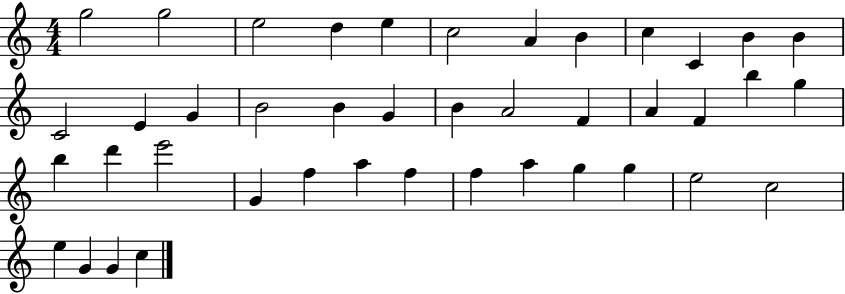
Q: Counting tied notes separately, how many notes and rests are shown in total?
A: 42